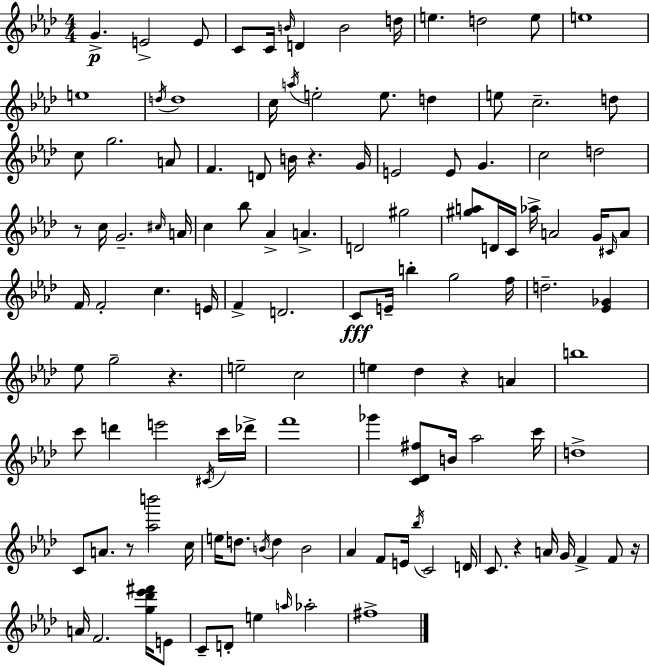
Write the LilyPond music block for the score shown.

{
  \clef treble
  \numericTimeSignature
  \time 4/4
  \key f \minor
  g'4.->\p e'2-> e'8 | c'8 c'16 \grace { b'16 } d'4 b'2 d''16 | e''4. d''2 e''8 | e''1 | \break e''1 | \acciaccatura { d''16 } d''1 | c''16 \acciaccatura { a''16 } e''2-. e''8. d''4 | e''8 c''2.-- d''8 | \break c''8 g''2. a'8 | f'4. d'8 b'16 r4. g'16 | e'2 e'8 g'4. | c''2 d''2 | \break r8 c''16 g'2.-- \grace { cis''16 } a'16 | c''4 bes''8 aes'4-> a'4.-> | d'2 gis''2 | <gis'' a''>8 d'16 c'16 aes''16-> a'2 g'16 \grace { cis'16 } a'8 | \break f'16 f'2-. c''4. e'16 | f'4-> d'2. | c'8\fff e'16-- b''4-. g''2 f''16 | d''2.-- <ees' ges'>4 | \break ees''8 g''2-- r4. | e''2-- c''2 | e''4 des''4 r4 a'4 | b''1 | \break c'''8 d'''4 e'''2 \acciaccatura { cis'16 } c'''16 des'''16-> | f'''1 | ges'''4 <c' des' fis''>8 b'16 aes''2 c'''16 | d''1-> | \break c'8 a'8. r8 <aes'' b'''>2 c''16 | e''16 d''8. \acciaccatura { b'16 } d''4 b'2 | aes'4 f'8 e'16 \acciaccatura { bes''16 } c'2 d'16 | c'8. r4 a'16 g'16 f'4-> f'8 r16 | \break a'16 f'2. <g'' des''' ees''' fis'''>16 e'8 | c'8-- d'8-. e''4 \grace { a''16 } aes''2-. | fis''1-> | \bar "|."
}